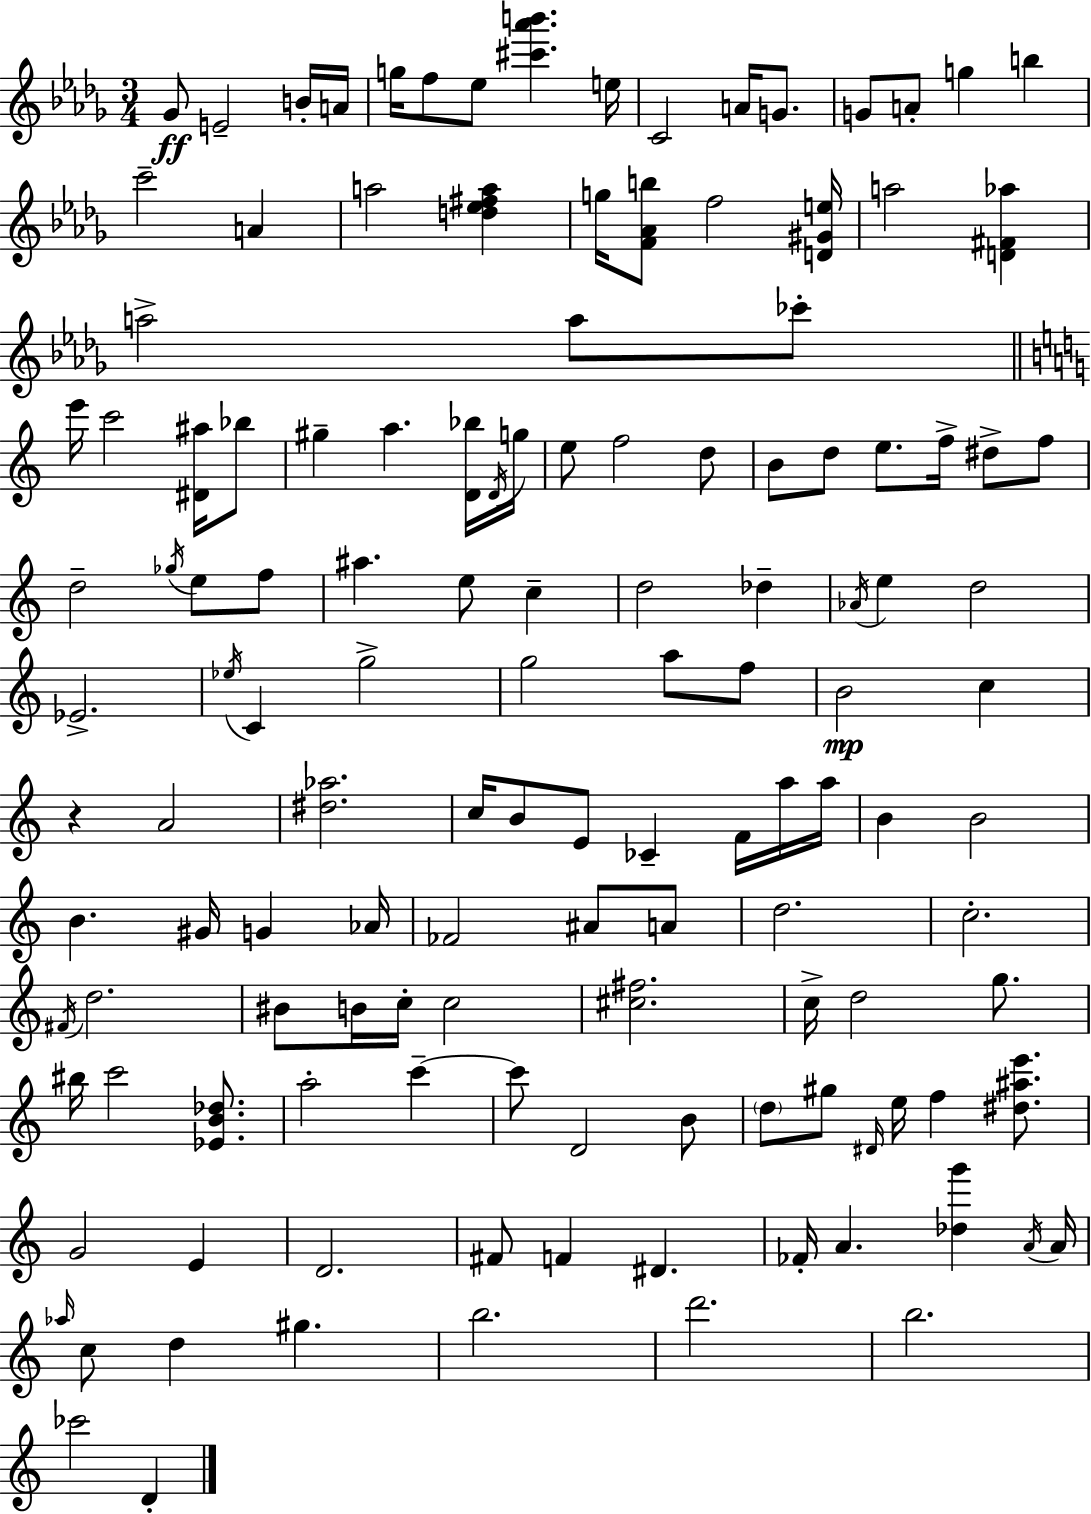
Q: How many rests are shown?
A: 1